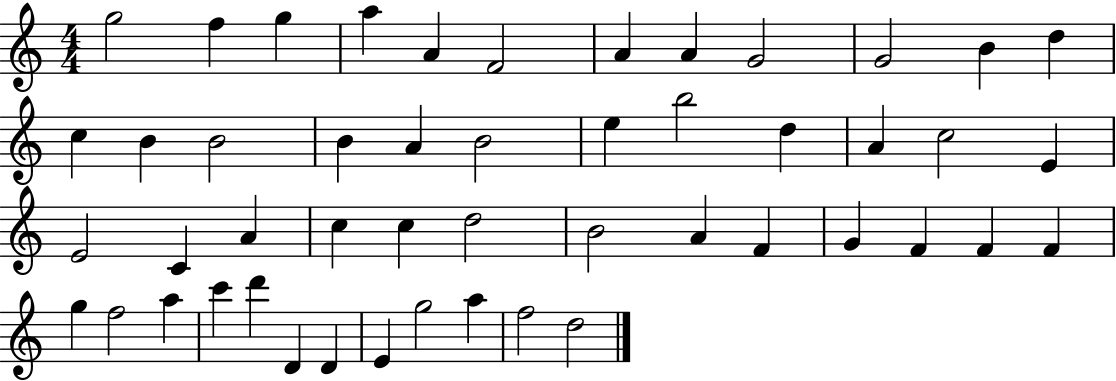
X:1
T:
M:4/4
L:1/8
K:C
g4 f2 g2 | a2 A2 F4 | A2 A2 G4 | G4 B2 d2 |
c2 B2 B4 | B2 A2 B4 | e2 b4 d2 | A2 c4 E2 |
E4 C2 A2 | c2 c2 d4 | B4 A2 F2 | G2 F2 F2 F2 |
g2 f4 a2 | c'2 d'2 D2 D2 | E2 g4 a2 | f4 d4 |]